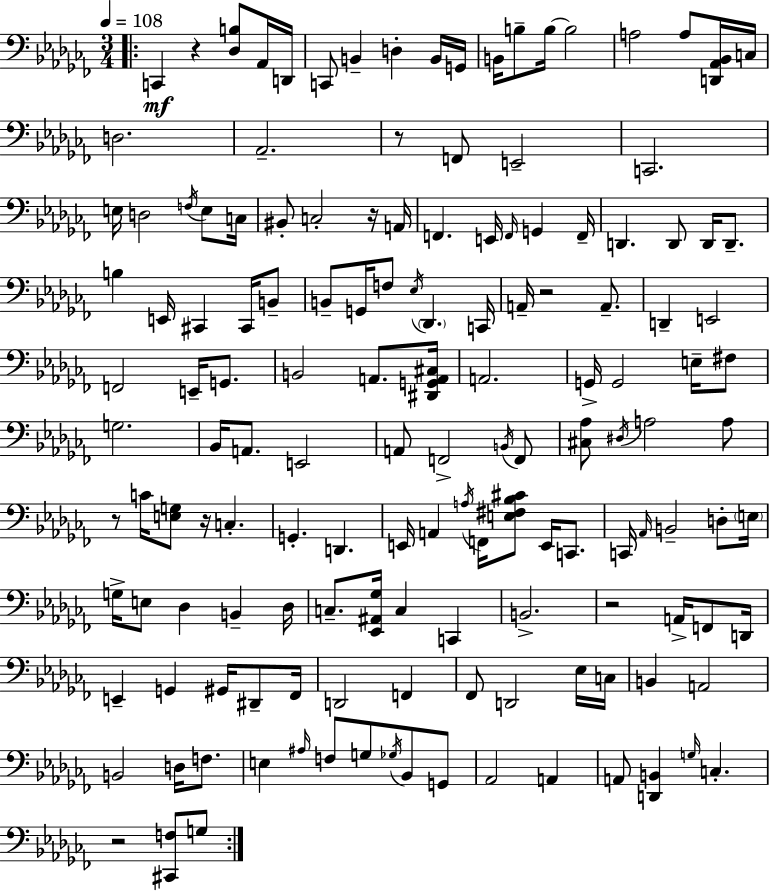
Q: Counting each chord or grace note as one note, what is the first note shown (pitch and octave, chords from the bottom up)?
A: C2